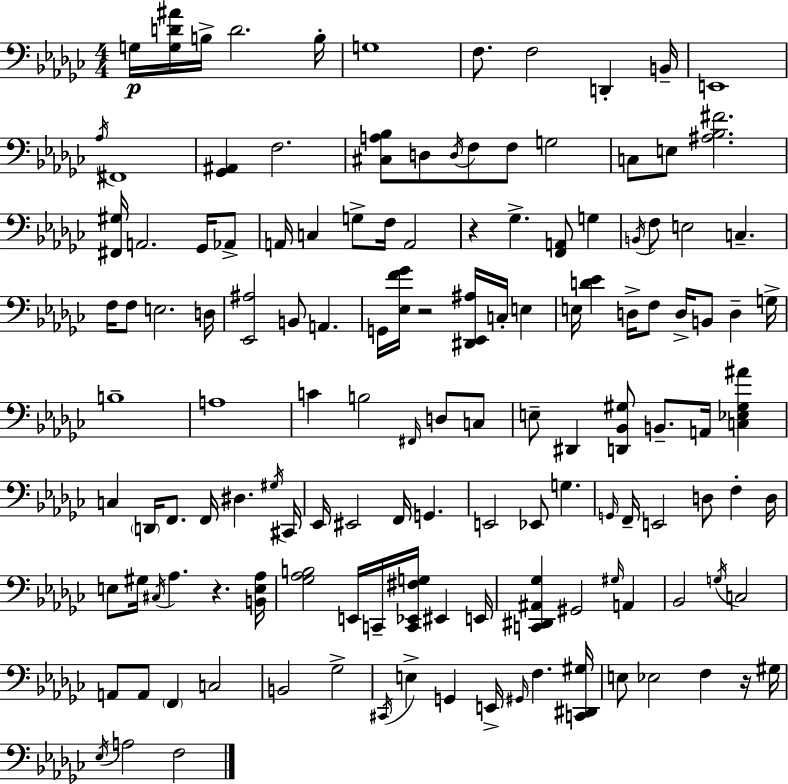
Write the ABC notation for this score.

X:1
T:
M:4/4
L:1/8
K:Ebm clef=bass
!p!=G,/2 [=G,=D^A]/2 !accent!=B,/2 =D6 .=B,/2 | =G,8 | F,3/2 F,4 .=D,,2 !tenuto!=B,,/2 | =E,,8 |
{/A,/2} ^F,,8 | [G,,^A,,]2 F,6 | [^C,=A,B,] =D, {/=D,/2} F, F, =G,4 | =C, =E, [^A,B,^F]6 |
[^F,,^G,]/2 =A,,6 _G,,/2 !accent!_A,, | =A,,/2 =C,2 !accent!=G, F,/2 =A,,4 | z2 !accent!G,3 [F,,=A,,] =G,2 | {/=B,,/2} F, =E,4 !tenuto!=C,3 |
F,/2 F, =E,6 =D,/2 | [E,,^A,]4 =B,, =A,,3 | =G,,/2 [E,F_G]/2 z4 [^D,,E,,^A,]/2 .=C,/2 =E,2 | =E,/2 [=D_E]2 !accent!=D,/2 F, !accent!=D,/2 =B,, !tenuto!=D,2 !accent!=G,/2 |
!tenuto!=B,8 | =A,8 | =C2 =B,4 {^F,,/2} =D, =C, | !tenuto!=E, ^D,,2 [=D,,B,,^G,] !tenuto!=B,,3/2 =A,,/2 [=C,_E,^G,^A]2 |
=C,2 =D,,/2 F,,3/2 F,,/2 ^D,3 {/^G,/2} ^C,,/2 | E,,/2 ^E,,4 F,,/2 =G,,3 | =E,,4 _E,, =G,3 | {=G,,/2} !tenuto!F,,/2 =E,,4 =D, .F,2 =D,/2 |
=E, ^G,/2 {/^C,/2} A,3 z3 [=B,,=E,A,]/2 | [G,A,=B,]4 =E,,/2 !tenuto!=C,,/2 [=C,,_E,,^F,=G,]/2 ^E,,2 =E,,/2 | [=C,,^D,,^A,,G,]2 ^G,,4 {^G,/2} =A,,2 | B,,4 {/=G,/2} =C,4 |
=A,, =A,, F,,2 =C,4 | =B,,4 !accent!G,4 | {/^C,,/2} !accent!=E,2 =G,,2 !accent!=E,,/2 {^G,,/2} F,3 [=C,,^D,,^G,]/2 | =E, _E,4 F,2 z/2 ^G,/2 |
{/E,/2} =A,4 F,4 |]